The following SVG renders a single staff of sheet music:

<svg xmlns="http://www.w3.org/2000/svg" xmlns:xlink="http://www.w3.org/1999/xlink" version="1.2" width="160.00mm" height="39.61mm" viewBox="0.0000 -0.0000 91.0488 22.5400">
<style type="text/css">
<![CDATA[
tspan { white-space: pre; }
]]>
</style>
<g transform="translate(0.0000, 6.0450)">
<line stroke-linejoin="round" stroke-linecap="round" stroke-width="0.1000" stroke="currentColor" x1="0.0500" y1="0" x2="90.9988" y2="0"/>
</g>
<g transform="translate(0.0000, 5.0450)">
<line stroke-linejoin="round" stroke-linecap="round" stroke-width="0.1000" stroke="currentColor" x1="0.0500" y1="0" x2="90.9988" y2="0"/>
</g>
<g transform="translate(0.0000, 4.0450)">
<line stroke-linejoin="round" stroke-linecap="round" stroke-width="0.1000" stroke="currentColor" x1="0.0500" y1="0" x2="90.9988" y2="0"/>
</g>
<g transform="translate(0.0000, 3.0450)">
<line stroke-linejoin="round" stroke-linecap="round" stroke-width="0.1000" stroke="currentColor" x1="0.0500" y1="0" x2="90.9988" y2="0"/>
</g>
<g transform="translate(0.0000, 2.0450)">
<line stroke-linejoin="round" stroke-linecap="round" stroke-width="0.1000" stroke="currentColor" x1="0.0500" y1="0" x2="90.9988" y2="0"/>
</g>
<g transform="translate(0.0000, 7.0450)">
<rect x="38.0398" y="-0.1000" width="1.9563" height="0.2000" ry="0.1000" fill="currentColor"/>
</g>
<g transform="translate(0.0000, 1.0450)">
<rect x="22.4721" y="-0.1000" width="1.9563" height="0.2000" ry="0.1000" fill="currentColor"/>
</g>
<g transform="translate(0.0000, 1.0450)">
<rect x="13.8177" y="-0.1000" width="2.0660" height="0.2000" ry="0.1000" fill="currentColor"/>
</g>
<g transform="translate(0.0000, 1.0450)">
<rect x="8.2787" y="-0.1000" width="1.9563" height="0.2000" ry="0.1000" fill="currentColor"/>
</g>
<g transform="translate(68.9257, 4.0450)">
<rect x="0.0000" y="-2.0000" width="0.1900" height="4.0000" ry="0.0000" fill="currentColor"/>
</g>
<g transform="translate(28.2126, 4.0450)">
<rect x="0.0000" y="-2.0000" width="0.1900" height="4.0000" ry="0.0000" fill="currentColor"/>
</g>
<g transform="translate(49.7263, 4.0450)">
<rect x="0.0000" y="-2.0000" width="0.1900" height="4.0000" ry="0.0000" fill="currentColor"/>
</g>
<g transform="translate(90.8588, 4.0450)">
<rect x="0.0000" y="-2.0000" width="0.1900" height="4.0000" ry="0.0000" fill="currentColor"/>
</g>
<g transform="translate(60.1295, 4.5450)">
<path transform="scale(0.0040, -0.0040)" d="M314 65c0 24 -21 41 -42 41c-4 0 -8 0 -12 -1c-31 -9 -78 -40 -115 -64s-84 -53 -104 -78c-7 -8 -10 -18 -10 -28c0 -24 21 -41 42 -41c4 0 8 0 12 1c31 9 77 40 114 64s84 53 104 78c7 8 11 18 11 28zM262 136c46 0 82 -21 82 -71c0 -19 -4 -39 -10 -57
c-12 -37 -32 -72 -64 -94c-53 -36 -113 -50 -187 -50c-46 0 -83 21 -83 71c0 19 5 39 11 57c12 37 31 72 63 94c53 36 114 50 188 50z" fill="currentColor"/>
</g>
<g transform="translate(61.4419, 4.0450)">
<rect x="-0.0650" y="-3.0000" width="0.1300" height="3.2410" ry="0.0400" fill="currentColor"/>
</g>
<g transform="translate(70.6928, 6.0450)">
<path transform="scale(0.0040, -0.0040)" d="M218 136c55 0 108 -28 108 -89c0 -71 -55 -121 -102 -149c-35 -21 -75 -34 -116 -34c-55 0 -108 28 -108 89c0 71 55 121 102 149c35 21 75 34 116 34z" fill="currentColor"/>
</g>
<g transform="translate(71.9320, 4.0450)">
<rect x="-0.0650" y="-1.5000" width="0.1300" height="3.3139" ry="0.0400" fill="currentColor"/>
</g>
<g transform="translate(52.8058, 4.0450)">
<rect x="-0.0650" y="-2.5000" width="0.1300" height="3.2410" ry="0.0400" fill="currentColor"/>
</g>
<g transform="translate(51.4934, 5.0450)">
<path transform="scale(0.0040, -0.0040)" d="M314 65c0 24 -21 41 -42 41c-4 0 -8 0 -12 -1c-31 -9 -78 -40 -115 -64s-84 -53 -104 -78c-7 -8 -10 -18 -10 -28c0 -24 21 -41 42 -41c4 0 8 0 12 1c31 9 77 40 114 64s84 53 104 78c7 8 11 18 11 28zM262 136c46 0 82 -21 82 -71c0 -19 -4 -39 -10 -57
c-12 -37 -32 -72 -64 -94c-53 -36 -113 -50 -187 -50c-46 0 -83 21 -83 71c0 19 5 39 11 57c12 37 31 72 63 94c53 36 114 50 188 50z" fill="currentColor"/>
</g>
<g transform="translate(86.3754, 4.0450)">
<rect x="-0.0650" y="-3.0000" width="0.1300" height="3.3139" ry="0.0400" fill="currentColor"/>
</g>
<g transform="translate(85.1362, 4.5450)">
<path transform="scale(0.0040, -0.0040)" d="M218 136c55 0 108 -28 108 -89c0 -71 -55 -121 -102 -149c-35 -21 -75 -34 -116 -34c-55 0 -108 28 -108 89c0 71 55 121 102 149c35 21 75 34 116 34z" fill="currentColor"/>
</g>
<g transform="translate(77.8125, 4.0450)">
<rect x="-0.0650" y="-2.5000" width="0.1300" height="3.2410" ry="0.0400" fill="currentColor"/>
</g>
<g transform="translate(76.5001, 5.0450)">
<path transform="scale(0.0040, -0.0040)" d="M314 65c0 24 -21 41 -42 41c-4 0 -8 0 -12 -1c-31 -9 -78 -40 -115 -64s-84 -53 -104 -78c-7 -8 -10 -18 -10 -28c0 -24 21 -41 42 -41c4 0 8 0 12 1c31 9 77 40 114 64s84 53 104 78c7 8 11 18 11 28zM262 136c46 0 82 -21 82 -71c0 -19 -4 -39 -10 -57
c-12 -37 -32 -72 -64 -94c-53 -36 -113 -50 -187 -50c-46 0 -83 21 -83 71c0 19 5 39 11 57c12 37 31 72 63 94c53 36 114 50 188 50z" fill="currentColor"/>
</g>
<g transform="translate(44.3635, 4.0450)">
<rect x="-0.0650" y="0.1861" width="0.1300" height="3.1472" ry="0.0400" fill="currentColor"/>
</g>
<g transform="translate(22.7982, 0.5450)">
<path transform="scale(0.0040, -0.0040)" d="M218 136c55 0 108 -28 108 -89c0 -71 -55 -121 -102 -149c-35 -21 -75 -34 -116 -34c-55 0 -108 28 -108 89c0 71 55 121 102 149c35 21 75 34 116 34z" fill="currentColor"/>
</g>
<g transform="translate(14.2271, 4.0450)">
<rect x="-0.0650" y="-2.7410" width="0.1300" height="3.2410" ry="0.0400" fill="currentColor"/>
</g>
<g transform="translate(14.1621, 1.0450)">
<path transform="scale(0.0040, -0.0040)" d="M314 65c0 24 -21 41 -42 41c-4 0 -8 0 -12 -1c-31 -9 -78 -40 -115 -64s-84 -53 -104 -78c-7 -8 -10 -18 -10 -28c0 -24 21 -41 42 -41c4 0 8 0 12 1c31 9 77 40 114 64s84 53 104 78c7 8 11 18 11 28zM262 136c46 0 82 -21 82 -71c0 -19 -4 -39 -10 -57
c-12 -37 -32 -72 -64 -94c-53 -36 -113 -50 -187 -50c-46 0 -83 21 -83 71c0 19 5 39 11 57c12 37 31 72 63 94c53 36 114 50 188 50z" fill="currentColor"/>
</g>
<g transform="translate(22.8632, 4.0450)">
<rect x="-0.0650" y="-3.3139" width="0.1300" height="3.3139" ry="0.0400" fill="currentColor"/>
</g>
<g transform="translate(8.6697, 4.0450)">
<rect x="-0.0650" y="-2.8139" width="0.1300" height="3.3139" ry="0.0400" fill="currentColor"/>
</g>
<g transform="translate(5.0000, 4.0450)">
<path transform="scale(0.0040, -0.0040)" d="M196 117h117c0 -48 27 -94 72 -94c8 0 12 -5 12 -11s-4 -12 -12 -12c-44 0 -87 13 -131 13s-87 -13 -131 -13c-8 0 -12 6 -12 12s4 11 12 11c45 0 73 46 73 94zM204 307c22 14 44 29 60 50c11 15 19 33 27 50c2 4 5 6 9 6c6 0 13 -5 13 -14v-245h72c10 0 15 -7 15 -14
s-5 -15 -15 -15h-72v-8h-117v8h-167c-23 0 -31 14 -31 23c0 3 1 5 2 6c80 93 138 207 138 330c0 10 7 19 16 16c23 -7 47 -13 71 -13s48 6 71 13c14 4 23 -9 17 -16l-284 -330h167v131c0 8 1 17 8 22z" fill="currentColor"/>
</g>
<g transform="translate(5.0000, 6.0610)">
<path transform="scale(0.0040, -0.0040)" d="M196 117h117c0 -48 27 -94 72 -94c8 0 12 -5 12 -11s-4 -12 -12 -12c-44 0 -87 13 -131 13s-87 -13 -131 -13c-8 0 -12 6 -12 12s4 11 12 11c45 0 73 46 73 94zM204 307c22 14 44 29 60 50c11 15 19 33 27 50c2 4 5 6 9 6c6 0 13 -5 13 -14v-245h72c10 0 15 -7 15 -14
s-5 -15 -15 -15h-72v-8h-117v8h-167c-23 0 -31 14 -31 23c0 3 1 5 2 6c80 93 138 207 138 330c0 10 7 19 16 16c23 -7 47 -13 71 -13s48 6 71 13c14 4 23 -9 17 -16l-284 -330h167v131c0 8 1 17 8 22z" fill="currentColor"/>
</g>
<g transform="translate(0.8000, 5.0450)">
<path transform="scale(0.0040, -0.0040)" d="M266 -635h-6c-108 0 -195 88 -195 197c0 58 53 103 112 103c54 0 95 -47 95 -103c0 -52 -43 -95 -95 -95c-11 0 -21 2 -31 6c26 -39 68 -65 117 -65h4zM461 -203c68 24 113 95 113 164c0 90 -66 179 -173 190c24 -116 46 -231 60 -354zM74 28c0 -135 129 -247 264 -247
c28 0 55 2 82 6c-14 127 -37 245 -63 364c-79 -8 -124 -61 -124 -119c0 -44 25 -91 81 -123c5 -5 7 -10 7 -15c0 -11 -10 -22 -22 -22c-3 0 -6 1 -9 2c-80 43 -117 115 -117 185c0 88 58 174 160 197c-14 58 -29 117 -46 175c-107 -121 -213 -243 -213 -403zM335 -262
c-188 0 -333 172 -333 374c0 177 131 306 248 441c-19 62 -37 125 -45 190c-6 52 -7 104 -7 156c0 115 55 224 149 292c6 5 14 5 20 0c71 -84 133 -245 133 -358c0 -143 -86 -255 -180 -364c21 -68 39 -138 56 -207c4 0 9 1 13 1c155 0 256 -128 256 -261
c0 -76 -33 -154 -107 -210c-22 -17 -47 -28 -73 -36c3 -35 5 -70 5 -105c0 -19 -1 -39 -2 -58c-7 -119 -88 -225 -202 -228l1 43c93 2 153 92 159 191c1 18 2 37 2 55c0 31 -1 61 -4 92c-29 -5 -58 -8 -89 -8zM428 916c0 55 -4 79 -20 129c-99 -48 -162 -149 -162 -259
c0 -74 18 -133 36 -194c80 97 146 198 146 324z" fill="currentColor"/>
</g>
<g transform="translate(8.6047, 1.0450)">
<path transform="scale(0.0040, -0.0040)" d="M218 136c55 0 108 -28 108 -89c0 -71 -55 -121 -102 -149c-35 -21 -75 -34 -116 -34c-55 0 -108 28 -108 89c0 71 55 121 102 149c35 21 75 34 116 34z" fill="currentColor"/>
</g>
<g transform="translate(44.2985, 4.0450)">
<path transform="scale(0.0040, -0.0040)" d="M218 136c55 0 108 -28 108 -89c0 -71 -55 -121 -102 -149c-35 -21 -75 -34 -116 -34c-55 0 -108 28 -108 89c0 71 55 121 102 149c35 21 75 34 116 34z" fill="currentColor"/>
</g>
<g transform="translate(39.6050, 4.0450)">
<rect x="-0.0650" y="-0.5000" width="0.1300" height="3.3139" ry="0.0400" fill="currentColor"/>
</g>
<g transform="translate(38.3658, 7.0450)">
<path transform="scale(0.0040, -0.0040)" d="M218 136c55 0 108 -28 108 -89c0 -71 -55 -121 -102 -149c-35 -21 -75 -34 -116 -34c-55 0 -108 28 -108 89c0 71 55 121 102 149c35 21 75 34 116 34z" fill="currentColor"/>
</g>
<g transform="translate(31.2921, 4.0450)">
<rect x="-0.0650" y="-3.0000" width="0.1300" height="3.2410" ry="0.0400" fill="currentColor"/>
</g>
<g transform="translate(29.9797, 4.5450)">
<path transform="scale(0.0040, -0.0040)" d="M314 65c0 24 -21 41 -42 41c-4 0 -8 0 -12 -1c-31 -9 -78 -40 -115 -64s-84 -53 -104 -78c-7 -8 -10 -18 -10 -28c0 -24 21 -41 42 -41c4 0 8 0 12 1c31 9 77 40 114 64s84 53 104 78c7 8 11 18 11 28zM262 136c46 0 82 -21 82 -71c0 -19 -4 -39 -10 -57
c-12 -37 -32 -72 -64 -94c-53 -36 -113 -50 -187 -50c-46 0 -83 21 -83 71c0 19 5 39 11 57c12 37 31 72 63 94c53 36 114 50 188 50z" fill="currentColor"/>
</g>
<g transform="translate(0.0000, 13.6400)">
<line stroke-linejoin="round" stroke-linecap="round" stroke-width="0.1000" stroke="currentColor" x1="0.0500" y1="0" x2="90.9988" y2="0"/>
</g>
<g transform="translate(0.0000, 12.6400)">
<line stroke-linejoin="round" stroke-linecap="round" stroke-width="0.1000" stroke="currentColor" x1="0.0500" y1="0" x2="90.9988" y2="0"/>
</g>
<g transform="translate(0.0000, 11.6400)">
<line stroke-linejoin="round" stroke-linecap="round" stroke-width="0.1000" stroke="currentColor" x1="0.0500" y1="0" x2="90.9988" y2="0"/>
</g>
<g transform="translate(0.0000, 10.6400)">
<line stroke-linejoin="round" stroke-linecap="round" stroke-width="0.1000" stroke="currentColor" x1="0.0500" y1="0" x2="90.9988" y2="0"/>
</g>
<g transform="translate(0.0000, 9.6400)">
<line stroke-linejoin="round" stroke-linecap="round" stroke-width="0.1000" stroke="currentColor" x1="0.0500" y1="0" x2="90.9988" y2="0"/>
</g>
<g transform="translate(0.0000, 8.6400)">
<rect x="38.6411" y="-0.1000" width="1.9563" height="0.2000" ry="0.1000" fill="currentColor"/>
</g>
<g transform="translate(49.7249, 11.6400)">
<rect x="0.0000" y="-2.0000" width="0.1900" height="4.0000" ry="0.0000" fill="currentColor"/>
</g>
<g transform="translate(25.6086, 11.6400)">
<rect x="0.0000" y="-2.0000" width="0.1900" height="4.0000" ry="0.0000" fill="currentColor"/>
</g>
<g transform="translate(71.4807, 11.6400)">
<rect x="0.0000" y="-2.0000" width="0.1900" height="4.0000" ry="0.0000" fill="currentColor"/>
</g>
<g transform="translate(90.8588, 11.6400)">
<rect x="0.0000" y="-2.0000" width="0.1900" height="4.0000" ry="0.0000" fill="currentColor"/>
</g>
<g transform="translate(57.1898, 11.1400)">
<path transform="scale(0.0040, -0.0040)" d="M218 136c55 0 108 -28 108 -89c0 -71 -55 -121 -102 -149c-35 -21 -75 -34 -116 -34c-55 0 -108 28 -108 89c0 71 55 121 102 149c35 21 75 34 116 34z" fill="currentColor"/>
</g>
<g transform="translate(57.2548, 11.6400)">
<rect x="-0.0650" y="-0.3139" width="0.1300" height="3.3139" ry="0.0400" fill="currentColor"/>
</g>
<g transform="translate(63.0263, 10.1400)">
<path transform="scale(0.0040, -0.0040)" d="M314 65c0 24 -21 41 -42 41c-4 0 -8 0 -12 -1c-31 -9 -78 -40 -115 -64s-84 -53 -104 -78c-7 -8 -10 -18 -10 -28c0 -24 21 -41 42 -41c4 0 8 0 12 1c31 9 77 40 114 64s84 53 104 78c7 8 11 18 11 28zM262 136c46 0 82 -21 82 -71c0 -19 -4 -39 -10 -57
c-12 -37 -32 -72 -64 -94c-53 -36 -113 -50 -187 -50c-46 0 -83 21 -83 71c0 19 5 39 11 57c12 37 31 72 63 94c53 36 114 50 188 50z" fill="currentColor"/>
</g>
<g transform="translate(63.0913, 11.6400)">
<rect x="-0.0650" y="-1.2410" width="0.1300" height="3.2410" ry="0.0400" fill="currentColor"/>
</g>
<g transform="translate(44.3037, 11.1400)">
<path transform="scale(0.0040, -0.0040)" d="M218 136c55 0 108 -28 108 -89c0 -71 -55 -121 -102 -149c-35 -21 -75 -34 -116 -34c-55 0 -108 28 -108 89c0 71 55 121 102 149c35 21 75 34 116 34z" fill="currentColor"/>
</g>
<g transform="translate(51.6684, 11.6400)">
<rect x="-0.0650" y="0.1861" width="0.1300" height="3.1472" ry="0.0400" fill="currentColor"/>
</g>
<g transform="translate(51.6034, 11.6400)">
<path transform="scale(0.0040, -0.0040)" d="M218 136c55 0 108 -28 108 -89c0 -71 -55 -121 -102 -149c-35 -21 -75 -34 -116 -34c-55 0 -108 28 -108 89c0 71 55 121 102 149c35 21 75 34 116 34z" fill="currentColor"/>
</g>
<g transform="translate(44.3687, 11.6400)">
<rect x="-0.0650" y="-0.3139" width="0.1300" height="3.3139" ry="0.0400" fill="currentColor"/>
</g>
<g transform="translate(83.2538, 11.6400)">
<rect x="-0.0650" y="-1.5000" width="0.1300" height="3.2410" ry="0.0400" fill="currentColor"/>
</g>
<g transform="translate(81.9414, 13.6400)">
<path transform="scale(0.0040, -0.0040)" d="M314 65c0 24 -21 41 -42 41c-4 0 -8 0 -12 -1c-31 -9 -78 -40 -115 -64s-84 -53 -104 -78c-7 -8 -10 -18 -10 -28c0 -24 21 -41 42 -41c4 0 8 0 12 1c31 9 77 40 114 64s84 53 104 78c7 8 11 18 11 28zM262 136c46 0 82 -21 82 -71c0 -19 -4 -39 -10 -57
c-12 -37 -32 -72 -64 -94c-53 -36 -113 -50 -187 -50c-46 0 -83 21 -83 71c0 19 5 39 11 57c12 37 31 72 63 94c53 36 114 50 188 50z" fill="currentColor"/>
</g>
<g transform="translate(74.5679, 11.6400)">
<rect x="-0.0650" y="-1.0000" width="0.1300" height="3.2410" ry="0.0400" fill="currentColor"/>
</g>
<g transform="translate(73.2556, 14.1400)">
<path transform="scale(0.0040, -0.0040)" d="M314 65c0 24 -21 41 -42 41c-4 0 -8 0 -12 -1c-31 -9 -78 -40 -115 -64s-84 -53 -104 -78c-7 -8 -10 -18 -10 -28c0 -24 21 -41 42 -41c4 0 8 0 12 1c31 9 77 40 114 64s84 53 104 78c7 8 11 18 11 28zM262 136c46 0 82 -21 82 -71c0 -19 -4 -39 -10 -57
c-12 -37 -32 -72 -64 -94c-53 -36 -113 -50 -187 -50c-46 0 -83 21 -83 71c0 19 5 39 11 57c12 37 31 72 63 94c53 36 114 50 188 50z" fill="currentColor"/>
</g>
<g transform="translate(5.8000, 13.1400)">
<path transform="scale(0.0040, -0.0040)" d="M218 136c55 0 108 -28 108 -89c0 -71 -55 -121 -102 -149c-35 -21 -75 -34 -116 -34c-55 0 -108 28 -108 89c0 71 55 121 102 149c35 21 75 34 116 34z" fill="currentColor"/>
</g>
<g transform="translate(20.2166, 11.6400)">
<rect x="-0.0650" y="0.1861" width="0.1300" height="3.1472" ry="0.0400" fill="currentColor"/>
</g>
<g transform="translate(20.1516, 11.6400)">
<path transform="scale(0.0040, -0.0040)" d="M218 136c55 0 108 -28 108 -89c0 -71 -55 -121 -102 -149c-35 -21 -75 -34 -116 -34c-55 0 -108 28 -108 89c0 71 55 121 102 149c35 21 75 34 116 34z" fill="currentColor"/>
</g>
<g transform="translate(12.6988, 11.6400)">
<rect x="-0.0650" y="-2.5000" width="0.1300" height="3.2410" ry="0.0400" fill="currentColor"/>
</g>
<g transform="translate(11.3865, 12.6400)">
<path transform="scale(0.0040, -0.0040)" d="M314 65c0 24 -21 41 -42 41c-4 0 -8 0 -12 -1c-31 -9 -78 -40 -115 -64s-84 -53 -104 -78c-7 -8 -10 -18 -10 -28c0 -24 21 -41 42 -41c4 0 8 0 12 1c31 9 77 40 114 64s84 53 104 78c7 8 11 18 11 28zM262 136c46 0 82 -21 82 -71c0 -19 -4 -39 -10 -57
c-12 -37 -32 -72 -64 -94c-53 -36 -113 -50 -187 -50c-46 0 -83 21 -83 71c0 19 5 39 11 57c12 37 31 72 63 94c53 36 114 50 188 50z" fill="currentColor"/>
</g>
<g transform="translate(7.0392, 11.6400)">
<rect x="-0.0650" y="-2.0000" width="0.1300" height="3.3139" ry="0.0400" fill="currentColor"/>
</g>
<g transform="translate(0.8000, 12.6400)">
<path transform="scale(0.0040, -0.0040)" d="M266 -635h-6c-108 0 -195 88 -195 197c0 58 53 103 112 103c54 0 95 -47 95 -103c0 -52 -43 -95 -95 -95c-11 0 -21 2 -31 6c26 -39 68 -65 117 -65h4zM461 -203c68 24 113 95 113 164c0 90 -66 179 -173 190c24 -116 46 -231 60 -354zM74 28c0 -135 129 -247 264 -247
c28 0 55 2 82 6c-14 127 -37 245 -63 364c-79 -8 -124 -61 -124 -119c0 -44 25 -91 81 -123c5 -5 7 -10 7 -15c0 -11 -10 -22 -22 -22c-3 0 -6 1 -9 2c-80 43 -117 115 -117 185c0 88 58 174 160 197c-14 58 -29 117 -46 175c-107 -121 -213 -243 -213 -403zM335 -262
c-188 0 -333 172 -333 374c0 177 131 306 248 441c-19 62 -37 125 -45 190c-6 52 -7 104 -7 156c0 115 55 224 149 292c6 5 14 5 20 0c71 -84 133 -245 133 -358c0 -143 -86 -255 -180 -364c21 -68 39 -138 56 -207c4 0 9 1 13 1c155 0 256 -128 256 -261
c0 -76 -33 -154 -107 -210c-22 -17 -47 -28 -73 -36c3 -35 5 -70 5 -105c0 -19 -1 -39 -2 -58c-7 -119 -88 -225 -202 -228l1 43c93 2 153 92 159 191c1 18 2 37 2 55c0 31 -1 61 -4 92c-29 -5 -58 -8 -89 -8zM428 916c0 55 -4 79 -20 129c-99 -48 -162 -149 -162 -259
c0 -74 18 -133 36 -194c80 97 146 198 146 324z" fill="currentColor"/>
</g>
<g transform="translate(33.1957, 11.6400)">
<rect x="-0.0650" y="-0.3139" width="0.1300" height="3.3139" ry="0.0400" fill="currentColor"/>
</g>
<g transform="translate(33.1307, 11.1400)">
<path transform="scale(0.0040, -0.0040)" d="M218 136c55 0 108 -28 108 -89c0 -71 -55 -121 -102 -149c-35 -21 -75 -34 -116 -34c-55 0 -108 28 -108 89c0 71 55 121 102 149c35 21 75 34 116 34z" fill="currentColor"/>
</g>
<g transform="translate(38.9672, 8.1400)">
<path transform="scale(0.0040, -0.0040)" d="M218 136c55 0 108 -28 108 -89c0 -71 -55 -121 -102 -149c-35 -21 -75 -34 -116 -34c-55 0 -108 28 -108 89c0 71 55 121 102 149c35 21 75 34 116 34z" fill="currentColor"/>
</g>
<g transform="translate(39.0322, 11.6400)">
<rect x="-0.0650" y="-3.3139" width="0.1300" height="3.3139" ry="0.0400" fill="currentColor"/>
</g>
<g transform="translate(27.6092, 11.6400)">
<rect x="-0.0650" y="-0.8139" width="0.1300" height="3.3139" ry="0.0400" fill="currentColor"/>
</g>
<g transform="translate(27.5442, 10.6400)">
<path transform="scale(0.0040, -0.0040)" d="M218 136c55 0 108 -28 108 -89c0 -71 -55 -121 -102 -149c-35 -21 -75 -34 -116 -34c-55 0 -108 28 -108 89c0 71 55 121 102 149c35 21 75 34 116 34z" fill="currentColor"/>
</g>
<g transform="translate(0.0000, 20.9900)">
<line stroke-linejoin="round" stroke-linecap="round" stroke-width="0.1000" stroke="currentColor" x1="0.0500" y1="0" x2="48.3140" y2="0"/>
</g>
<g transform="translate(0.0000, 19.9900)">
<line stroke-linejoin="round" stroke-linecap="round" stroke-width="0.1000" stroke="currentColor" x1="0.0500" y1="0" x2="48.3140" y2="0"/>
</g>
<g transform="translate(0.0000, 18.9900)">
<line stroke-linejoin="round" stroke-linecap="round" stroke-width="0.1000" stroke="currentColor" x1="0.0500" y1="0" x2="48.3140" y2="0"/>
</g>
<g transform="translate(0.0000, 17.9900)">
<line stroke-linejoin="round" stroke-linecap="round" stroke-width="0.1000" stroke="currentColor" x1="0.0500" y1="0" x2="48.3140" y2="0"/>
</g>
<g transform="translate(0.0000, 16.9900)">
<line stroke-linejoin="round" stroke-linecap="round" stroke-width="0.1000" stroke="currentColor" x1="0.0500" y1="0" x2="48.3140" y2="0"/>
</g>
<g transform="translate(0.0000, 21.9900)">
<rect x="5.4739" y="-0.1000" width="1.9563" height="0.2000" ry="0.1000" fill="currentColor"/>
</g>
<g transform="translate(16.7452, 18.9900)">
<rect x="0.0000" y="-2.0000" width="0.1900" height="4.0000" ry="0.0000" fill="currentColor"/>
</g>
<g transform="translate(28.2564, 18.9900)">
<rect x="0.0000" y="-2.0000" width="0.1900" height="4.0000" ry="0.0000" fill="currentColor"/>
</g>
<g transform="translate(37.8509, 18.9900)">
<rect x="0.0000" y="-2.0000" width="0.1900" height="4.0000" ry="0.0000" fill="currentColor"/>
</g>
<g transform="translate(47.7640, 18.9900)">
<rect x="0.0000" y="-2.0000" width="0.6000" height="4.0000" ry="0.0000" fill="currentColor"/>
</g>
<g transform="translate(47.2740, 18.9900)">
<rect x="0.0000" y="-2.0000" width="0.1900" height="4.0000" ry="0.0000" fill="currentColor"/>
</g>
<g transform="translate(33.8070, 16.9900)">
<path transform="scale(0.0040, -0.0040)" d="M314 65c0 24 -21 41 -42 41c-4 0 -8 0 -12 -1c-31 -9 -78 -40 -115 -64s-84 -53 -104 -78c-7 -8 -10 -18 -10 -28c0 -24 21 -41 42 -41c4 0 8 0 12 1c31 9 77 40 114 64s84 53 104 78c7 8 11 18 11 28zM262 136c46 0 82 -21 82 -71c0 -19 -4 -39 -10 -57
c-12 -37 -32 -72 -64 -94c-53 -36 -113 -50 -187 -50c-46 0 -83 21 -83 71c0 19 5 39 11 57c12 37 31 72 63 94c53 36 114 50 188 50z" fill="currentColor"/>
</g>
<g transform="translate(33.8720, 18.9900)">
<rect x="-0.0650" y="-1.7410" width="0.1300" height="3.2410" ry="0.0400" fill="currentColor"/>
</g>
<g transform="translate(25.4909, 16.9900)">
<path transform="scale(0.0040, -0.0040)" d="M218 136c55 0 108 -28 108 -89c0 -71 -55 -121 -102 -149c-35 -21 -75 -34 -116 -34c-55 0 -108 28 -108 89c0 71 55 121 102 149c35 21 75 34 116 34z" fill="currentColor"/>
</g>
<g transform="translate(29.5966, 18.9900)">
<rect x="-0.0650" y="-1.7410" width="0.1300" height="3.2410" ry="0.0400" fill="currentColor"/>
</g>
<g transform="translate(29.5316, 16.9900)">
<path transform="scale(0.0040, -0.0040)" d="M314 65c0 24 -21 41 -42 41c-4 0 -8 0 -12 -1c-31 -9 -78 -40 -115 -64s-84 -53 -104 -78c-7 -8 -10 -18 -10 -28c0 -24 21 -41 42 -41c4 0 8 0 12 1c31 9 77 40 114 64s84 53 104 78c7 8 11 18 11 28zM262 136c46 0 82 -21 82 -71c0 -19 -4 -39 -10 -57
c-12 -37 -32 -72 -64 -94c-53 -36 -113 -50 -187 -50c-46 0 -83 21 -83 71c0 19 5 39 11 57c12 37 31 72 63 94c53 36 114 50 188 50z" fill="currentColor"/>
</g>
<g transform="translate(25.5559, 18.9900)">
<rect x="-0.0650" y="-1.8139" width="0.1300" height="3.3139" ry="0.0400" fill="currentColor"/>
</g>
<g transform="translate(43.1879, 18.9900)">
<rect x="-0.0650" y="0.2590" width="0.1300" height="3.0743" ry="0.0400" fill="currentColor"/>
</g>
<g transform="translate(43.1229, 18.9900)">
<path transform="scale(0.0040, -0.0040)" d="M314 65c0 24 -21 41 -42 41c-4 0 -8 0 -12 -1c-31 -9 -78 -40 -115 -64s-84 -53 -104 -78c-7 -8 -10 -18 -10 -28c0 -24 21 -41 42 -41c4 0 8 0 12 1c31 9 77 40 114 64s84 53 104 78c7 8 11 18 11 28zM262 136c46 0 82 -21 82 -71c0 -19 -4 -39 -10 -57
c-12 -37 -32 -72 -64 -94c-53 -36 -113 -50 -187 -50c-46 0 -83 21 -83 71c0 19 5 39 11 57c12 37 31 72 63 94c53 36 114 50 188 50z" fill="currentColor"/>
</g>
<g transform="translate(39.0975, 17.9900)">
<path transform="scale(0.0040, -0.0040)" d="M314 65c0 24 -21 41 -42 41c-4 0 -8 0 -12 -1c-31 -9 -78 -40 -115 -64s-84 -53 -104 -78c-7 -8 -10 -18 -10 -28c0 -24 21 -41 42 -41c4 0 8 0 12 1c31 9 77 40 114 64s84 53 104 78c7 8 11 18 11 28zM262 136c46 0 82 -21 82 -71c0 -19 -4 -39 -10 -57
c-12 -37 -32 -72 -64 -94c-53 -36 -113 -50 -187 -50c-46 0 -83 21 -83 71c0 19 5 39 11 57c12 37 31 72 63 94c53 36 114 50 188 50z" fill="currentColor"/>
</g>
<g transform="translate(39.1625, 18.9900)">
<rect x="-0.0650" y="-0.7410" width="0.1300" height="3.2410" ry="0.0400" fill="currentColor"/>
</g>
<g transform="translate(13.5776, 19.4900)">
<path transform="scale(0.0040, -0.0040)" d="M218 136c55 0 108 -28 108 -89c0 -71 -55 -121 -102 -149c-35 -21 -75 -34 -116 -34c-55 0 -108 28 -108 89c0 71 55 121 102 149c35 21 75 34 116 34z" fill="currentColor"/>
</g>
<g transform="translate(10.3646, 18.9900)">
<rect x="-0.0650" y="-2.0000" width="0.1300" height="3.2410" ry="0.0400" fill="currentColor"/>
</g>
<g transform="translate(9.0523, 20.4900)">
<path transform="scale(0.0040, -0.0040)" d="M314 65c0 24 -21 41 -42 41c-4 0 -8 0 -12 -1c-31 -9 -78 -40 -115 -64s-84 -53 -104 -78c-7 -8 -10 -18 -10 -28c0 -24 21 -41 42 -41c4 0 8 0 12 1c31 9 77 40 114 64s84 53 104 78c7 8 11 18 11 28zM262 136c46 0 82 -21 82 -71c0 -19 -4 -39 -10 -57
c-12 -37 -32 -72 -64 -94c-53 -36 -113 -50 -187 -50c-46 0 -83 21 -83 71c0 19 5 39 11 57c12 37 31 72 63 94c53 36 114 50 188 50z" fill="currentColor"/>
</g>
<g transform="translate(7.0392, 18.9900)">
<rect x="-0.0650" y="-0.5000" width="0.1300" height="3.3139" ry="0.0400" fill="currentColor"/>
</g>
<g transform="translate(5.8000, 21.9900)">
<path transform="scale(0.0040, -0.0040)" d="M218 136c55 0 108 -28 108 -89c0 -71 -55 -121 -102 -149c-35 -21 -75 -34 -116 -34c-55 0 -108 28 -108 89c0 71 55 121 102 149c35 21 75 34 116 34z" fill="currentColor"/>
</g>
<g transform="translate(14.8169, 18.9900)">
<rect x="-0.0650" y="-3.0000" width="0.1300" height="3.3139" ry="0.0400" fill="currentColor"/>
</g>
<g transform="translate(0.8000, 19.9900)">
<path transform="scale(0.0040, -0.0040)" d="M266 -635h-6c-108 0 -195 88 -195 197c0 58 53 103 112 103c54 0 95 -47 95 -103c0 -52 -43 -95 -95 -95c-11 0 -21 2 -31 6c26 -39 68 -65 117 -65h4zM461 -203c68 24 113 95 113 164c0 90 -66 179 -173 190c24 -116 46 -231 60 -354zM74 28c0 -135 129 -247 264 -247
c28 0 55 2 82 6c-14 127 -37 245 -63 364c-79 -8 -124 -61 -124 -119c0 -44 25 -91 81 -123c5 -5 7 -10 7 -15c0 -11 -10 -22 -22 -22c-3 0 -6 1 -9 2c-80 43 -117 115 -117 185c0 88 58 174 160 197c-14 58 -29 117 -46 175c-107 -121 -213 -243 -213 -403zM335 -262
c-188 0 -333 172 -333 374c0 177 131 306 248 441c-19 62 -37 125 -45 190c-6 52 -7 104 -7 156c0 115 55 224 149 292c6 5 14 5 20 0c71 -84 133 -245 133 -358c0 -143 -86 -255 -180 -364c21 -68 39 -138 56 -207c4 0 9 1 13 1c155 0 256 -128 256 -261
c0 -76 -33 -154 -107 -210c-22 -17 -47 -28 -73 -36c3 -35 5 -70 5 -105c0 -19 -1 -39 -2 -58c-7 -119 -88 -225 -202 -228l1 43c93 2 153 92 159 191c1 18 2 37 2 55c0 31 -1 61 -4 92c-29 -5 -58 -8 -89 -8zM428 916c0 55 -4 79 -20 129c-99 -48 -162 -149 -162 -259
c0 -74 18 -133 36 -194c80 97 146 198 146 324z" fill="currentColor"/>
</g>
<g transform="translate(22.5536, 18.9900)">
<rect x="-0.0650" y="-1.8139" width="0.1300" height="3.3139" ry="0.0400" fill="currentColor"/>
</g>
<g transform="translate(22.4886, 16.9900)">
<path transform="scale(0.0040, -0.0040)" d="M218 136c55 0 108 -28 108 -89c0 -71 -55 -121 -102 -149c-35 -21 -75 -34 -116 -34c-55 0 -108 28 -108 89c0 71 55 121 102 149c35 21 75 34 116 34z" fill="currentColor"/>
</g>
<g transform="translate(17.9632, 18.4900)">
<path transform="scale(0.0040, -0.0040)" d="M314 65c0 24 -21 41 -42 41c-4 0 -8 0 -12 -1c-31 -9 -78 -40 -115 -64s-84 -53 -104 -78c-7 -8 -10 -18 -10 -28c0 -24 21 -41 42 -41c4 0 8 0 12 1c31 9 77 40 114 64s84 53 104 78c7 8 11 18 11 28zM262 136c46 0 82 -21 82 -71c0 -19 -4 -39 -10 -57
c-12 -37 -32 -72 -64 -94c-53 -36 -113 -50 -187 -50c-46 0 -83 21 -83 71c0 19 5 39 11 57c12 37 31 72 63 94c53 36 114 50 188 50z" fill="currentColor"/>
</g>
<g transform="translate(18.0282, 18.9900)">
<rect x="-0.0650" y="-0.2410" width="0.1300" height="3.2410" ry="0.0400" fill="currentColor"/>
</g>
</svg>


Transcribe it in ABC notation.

X:1
T:
M:4/4
L:1/8
K:C
a2 a4 b2 | A4 C2 B2 | G4 A4 | E2 G4 A2 |
F2 G4 B2 | d2 c2 b2 c2 | B2 c2 e4 | D4 E4 |
C2 F4 A2 | c4 f2 f2 | f4 f4 | d4 B4 |]